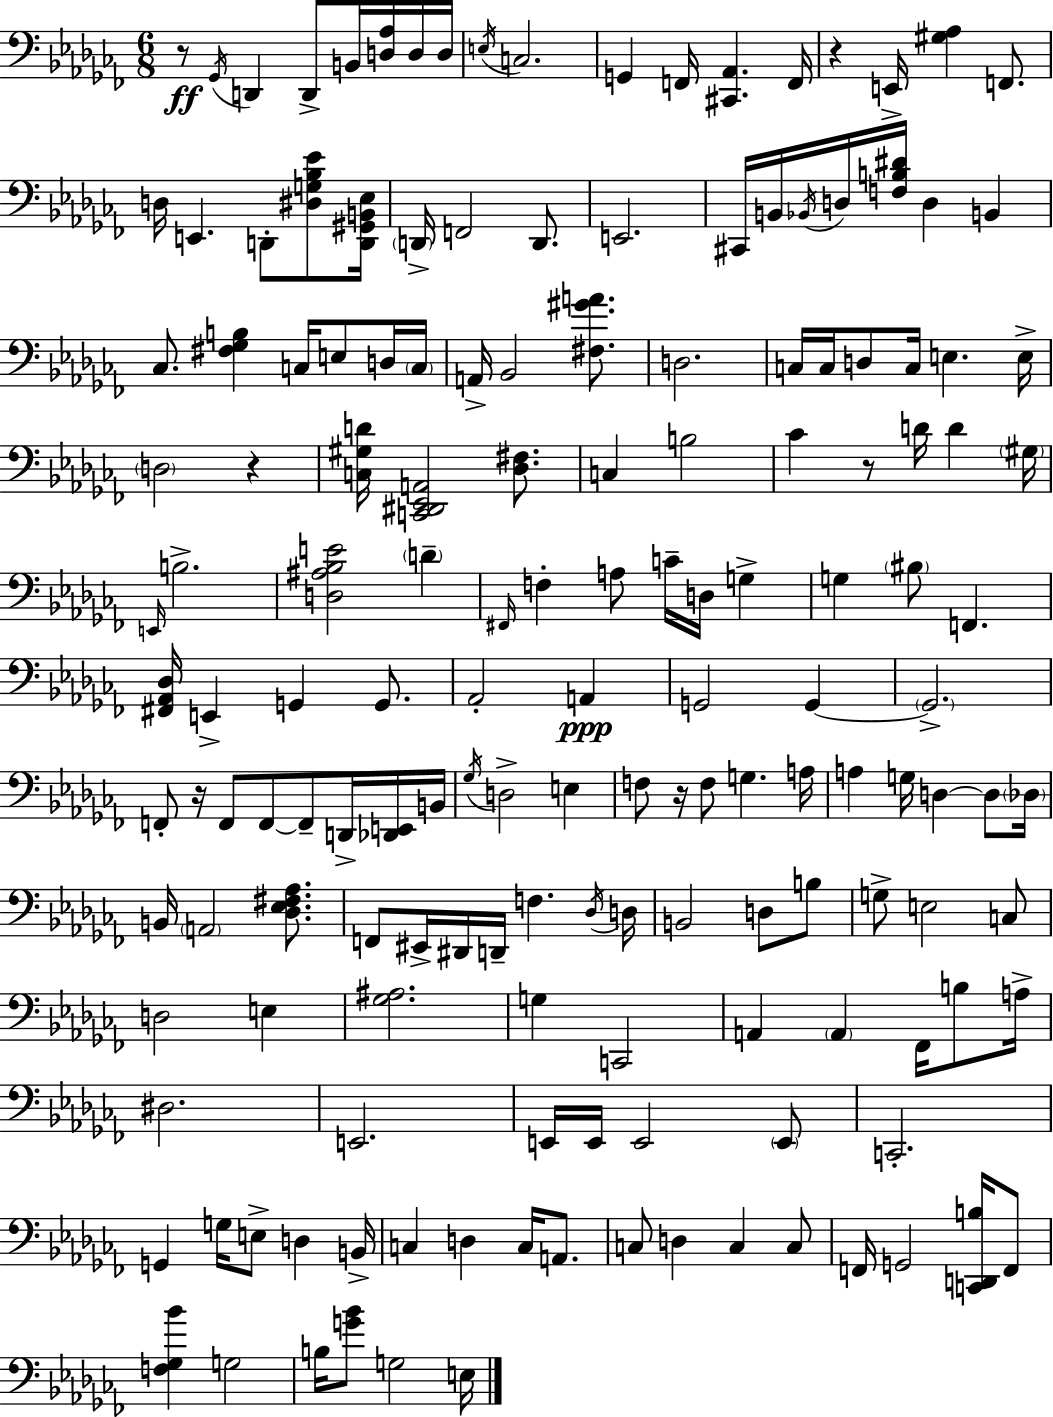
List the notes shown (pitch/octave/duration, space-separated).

R/e {Gb2/s} D2/q D2/e B2/s [D3,Ab3]/s D3/s D3/s {E3/s} C3/h. G2/q F2/s [C#2,Ab2]/q. F2/s R/q E2/s [G#3,Ab3]/q F2/e. D3/s E2/q. D2/e [D#3,G3,Bb3,Eb4]/e [D2,G#2,B2,Eb3]/s D2/s F2/h D2/e. E2/h. C#2/s B2/s {Bb2/s} D3/s [F3,B3,D#4]/s D3/q B2/q Cb3/e. [F#3,Gb3,B3]/q C3/s E3/e D3/s C3/s A2/s Bb2/h [F#3,G#4,A4]/e. D3/h. C3/s C3/s D3/e C3/s E3/q. E3/s D3/h R/q [C3,G#3,D4]/s [C2,D#2,Eb2,A2]/h [Db3,F#3]/e. C3/q B3/h Cb4/q R/e D4/s D4/q G#3/s {E2/s} B3/h. [D3,A#3,Bb3,E4]/h D4/q {F#2/s} F3/q A3/e C4/s D3/s G3/q G3/q B#3/e F2/q. [F#2,Ab2,Db3]/s E2/q G2/q G2/e. Ab2/h A2/q G2/h G2/q G2/h. F2/e R/s F2/e F2/e F2/e D2/s [Db2,E2]/s B2/s {Gb3/s} D3/h E3/q F3/e R/s F3/e G3/q. A3/s A3/q G3/s D3/q D3/e Db3/s B2/s A2/h [Db3,Eb3,F#3,Ab3]/e. F2/e E#2/s D#2/s D2/s F3/q. {Db3/s} D3/s B2/h D3/e B3/e G3/e E3/h C3/e D3/h E3/q [Gb3,A#3]/h. G3/q C2/h A2/q A2/q Fb2/s B3/e A3/s D#3/h. E2/h. E2/s E2/s E2/h E2/e C2/h. G2/q G3/s E3/e D3/q B2/s C3/q D3/q C3/s A2/e. C3/e D3/q C3/q C3/e F2/s G2/h [C2,D2,B3]/s F2/e [F3,Gb3,Bb4]/q G3/h B3/s [G4,Bb4]/e G3/h E3/s